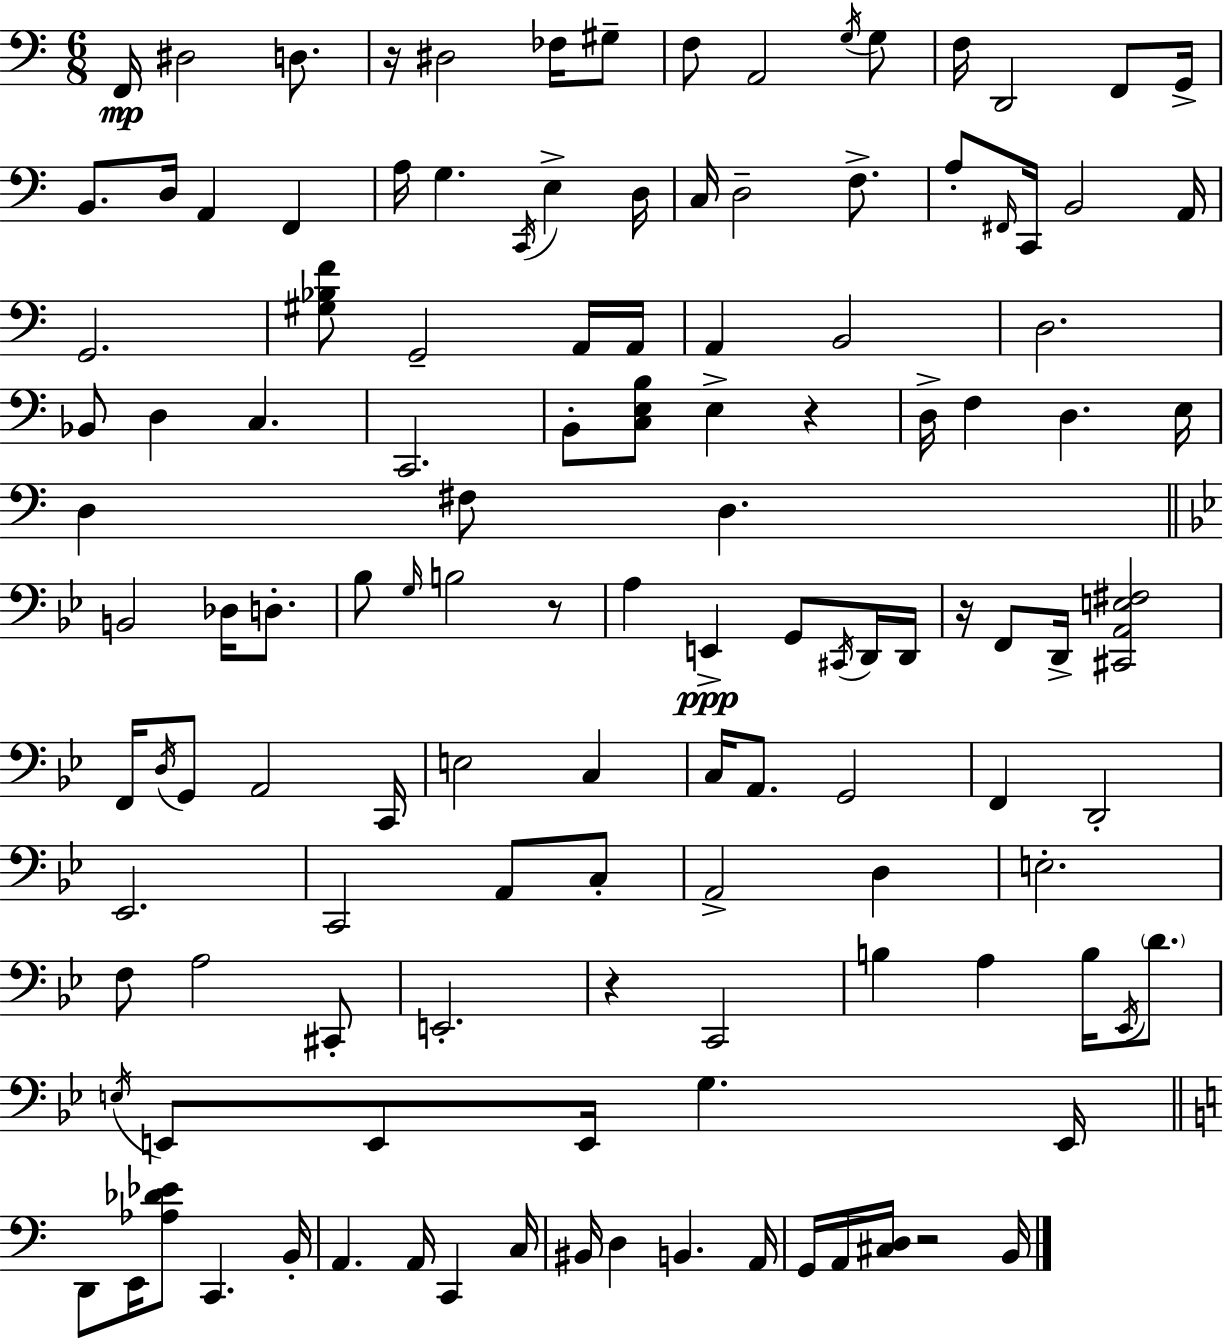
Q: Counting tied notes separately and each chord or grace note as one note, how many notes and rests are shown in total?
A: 126